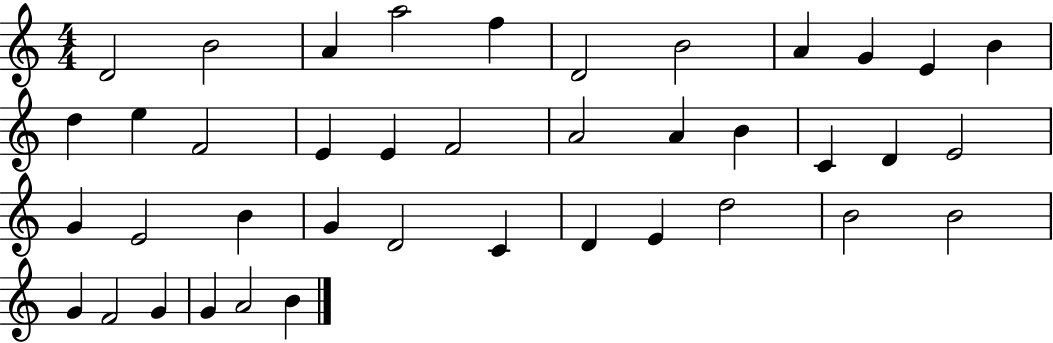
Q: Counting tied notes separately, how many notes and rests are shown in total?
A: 40